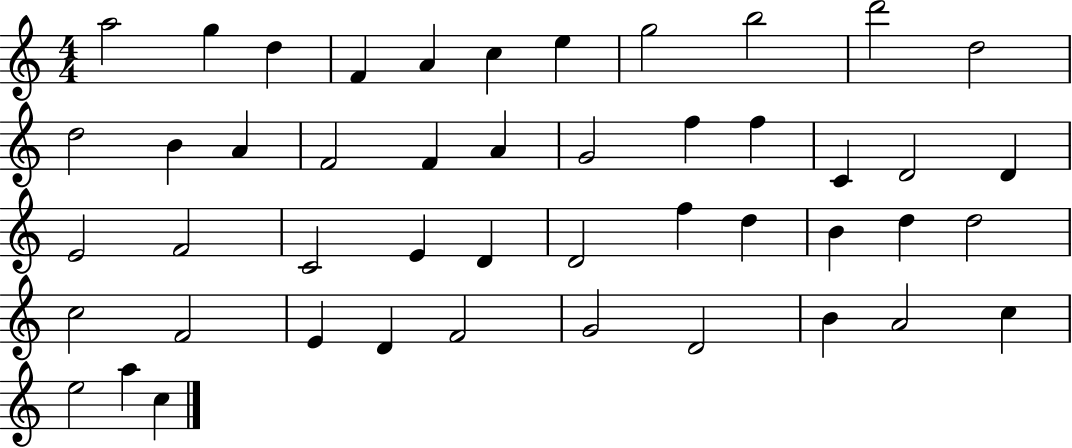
A5/h G5/q D5/q F4/q A4/q C5/q E5/q G5/h B5/h D6/h D5/h D5/h B4/q A4/q F4/h F4/q A4/q G4/h F5/q F5/q C4/q D4/h D4/q E4/h F4/h C4/h E4/q D4/q D4/h F5/q D5/q B4/q D5/q D5/h C5/h F4/h E4/q D4/q F4/h G4/h D4/h B4/q A4/h C5/q E5/h A5/q C5/q